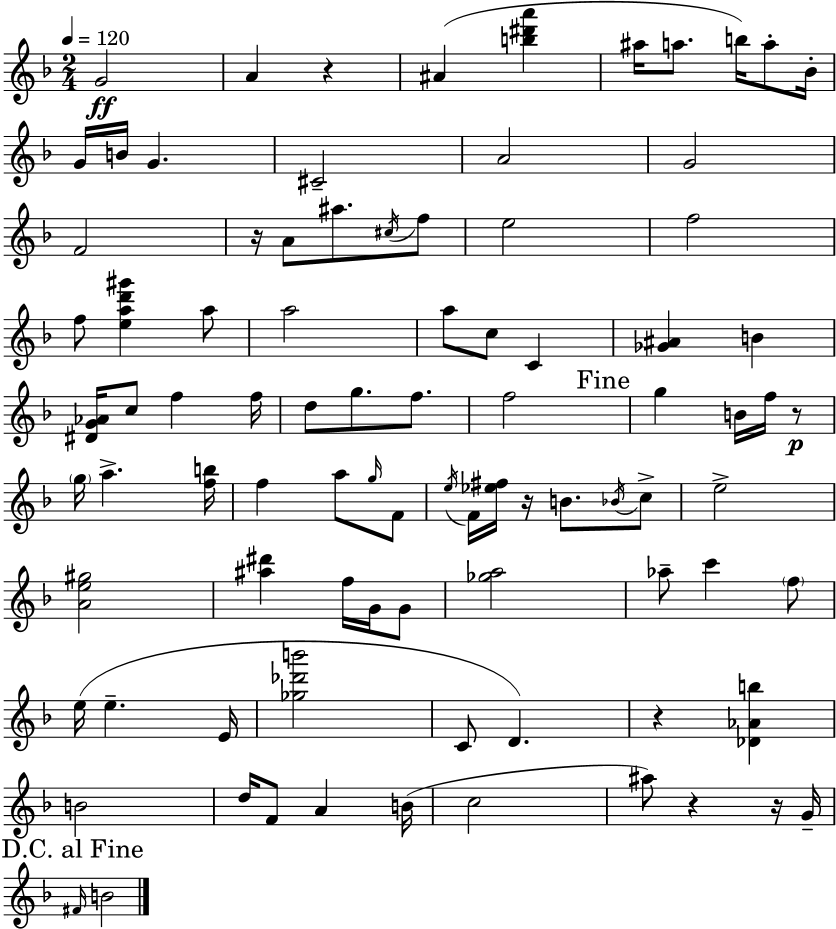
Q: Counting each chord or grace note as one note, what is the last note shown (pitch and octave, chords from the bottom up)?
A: B4